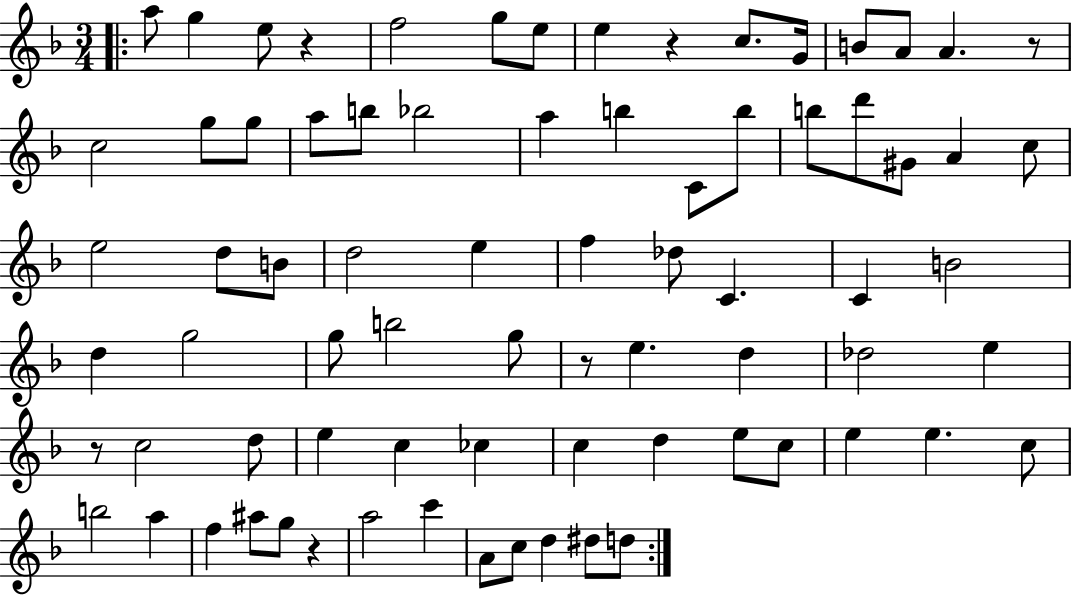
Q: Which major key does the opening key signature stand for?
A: F major